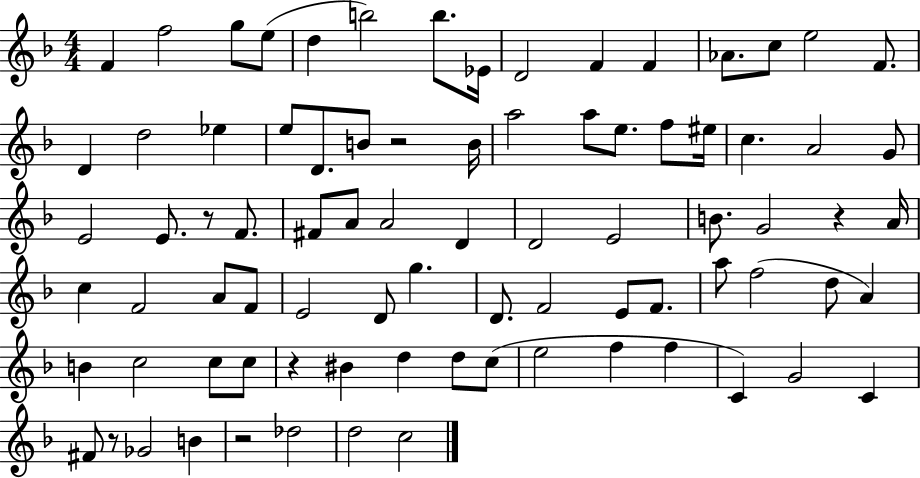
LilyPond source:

{
  \clef treble
  \numericTimeSignature
  \time 4/4
  \key f \major
  f'4 f''2 g''8 e''8( | d''4 b''2) b''8. ees'16 | d'2 f'4 f'4 | aes'8. c''8 e''2 f'8. | \break d'4 d''2 ees''4 | e''8 d'8. b'8 r2 b'16 | a''2 a''8 e''8. f''8 eis''16 | c''4. a'2 g'8 | \break e'2 e'8. r8 f'8. | fis'8 a'8 a'2 d'4 | d'2 e'2 | b'8. g'2 r4 a'16 | \break c''4 f'2 a'8 f'8 | e'2 d'8 g''4. | d'8. f'2 e'8 f'8. | a''8 f''2( d''8 a'4) | \break b'4 c''2 c''8 c''8 | r4 bis'4 d''4 d''8 c''8( | e''2 f''4 f''4 | c'4) g'2 c'4 | \break fis'8 r8 ges'2 b'4 | r2 des''2 | d''2 c''2 | \bar "|."
}